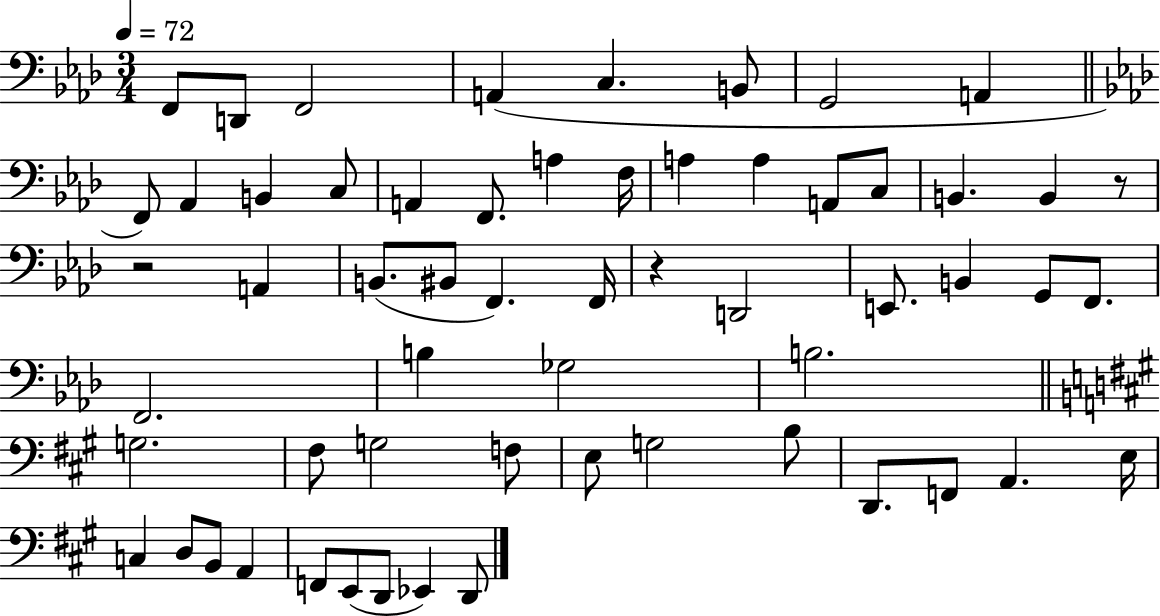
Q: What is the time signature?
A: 3/4